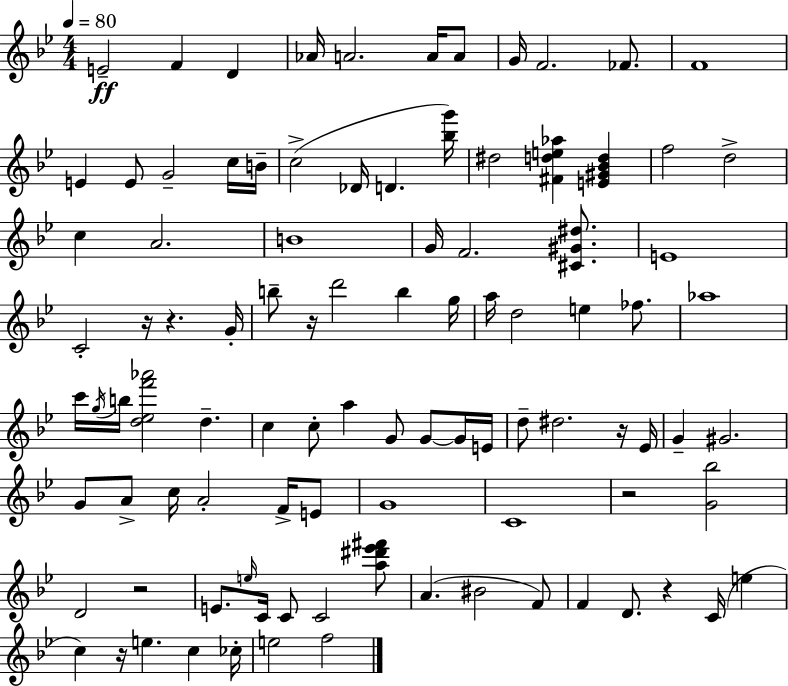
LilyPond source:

{
  \clef treble
  \numericTimeSignature
  \time 4/4
  \key g \minor
  \tempo 4 = 80
  e'2--\ff f'4 d'4 | aes'16 a'2. a'16 a'8 | g'16 f'2. fes'8. | f'1 | \break e'4 e'8 g'2-- c''16 b'16-- | c''2->( des'16 d'4. <bes'' g'''>16) | dis''2 <fis' d'' e'' aes''>4 <e' gis' bes' d''>4 | f''2 d''2-> | \break c''4 a'2. | b'1 | g'16 f'2. <cis' gis' dis''>8. | e'1 | \break c'2-. r16 r4. g'16-. | b''8-- r16 d'''2 b''4 g''16 | a''16 d''2 e''4 fes''8. | aes''1 | \break c'''16 \acciaccatura { g''16 } b''16 <d'' ees'' f''' aes'''>2 d''4.-- | c''4 c''8-. a''4 g'8 g'8~ g'16 e'16 | d''8-- dis''2. r16 ees'16 | g'4-- gis'2. | \break g'8 a'8-> c''16 a'2-. f'16-> e'8 | g'1 | c'1 | r2 <g' bes''>2 | \break d'2 r2 | e'8. \grace { e''16 } c'16 c'8 c'2 <a'' dis''' ees''' fis'''>8 | a'4.( bis'2 f'8) | f'4 d'8. r4 c'16( e''4 | \break c''4) r16 e''4. c''4 ces''16-. | e''2 f''2 | \bar "|."
}